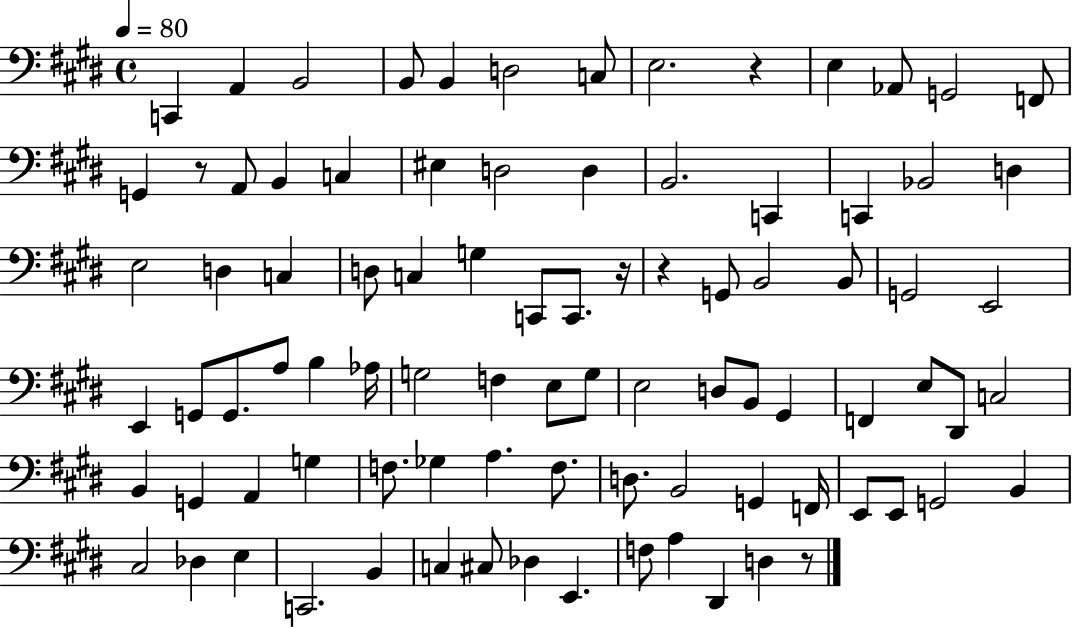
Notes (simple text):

C2/q A2/q B2/h B2/e B2/q D3/h C3/e E3/h. R/q E3/q Ab2/e G2/h F2/e G2/q R/e A2/e B2/q C3/q E#3/q D3/h D3/q B2/h. C2/q C2/q Bb2/h D3/q E3/h D3/q C3/q D3/e C3/q G3/q C2/e C2/e. R/s R/q G2/e B2/h B2/e G2/h E2/h E2/q G2/e G2/e. A3/e B3/q Ab3/s G3/h F3/q E3/e G3/e E3/h D3/e B2/e G#2/q F2/q E3/e D#2/e C3/h B2/q G2/q A2/q G3/q F3/e. Gb3/q A3/q. F3/e. D3/e. B2/h G2/q F2/s E2/e E2/e G2/h B2/q C#3/h Db3/q E3/q C2/h. B2/q C3/q C#3/e Db3/q E2/q. F3/e A3/q D#2/q D3/q R/e